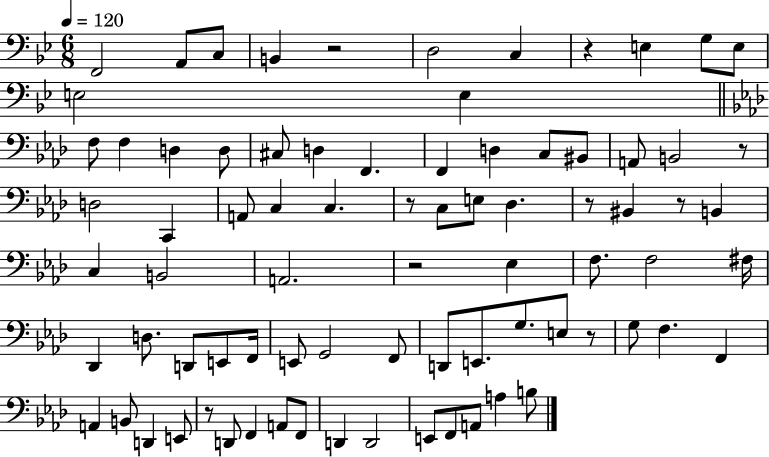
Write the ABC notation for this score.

X:1
T:
M:6/8
L:1/8
Q:1/4=120
K:Bb clef=bass
F,,4 A,, C, | =B,,2 z4 | D,4 C,2 | z2 =E,2 G, =E, |
=E,4 =E,2 ||
K:Ab clef=bass
F, F,2 =D,2 =D, | ^C, =D,2 F,,3 | F,,2 =D,2 C, ^B,, | =A,, =B,,4 z |
=D,4 C,,2 | =A,, C,2 C,3 | z C, =E, D,3 | z ^B,,2 z =B,,2 |
C,2 =B,,4 | =A,,6 | z4 E,2 | F,3/2 F,4 ^F,/2 |
D,,2 =D,3/2 =D,, =E,, F,,/2 | =E,, G,,4 F,, | =D,, =E,,3/2 G,3/2 =E, z | G, F,3 F,,2 |
=A,,2 =B,, =D,,2 =E,, | z =D,, F,,2 =A,, F,, | =D,,2 =D,,4 | =E,, F,, =A,, =A,2 =B, |]